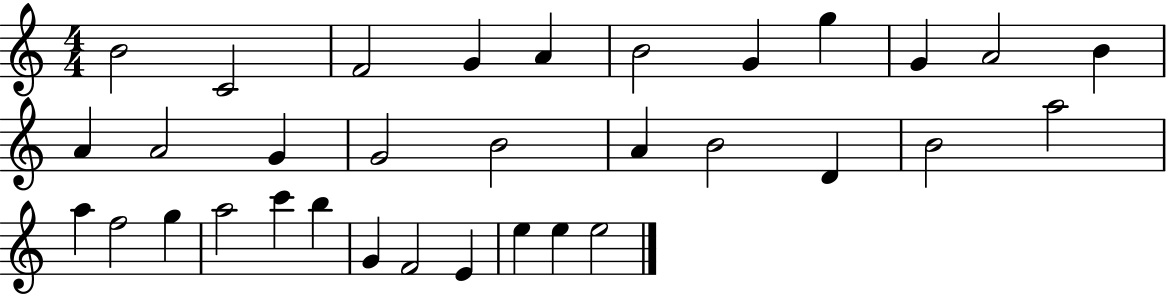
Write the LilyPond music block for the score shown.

{
  \clef treble
  \numericTimeSignature
  \time 4/4
  \key c \major
  b'2 c'2 | f'2 g'4 a'4 | b'2 g'4 g''4 | g'4 a'2 b'4 | \break a'4 a'2 g'4 | g'2 b'2 | a'4 b'2 d'4 | b'2 a''2 | \break a''4 f''2 g''4 | a''2 c'''4 b''4 | g'4 f'2 e'4 | e''4 e''4 e''2 | \break \bar "|."
}